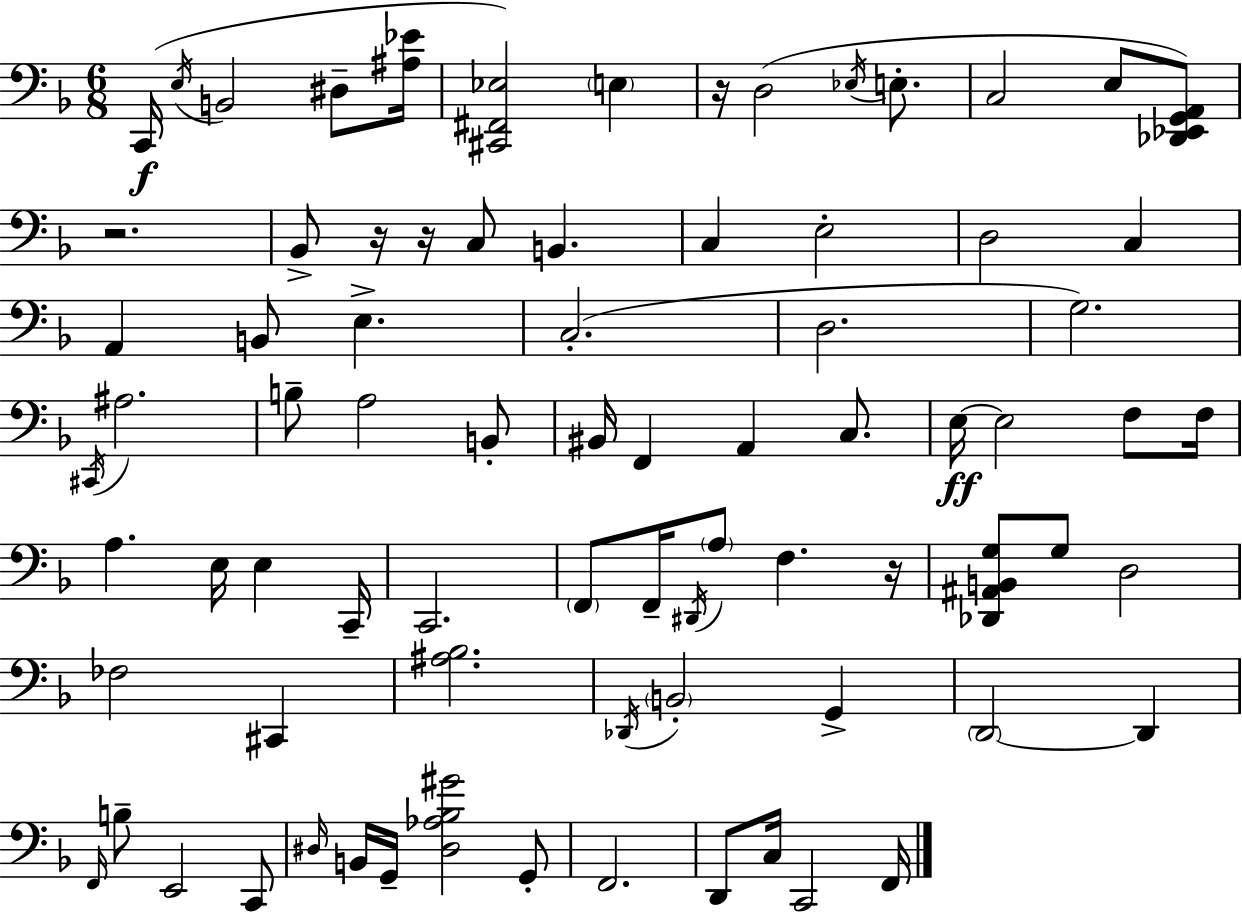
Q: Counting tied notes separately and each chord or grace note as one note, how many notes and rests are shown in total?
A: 79